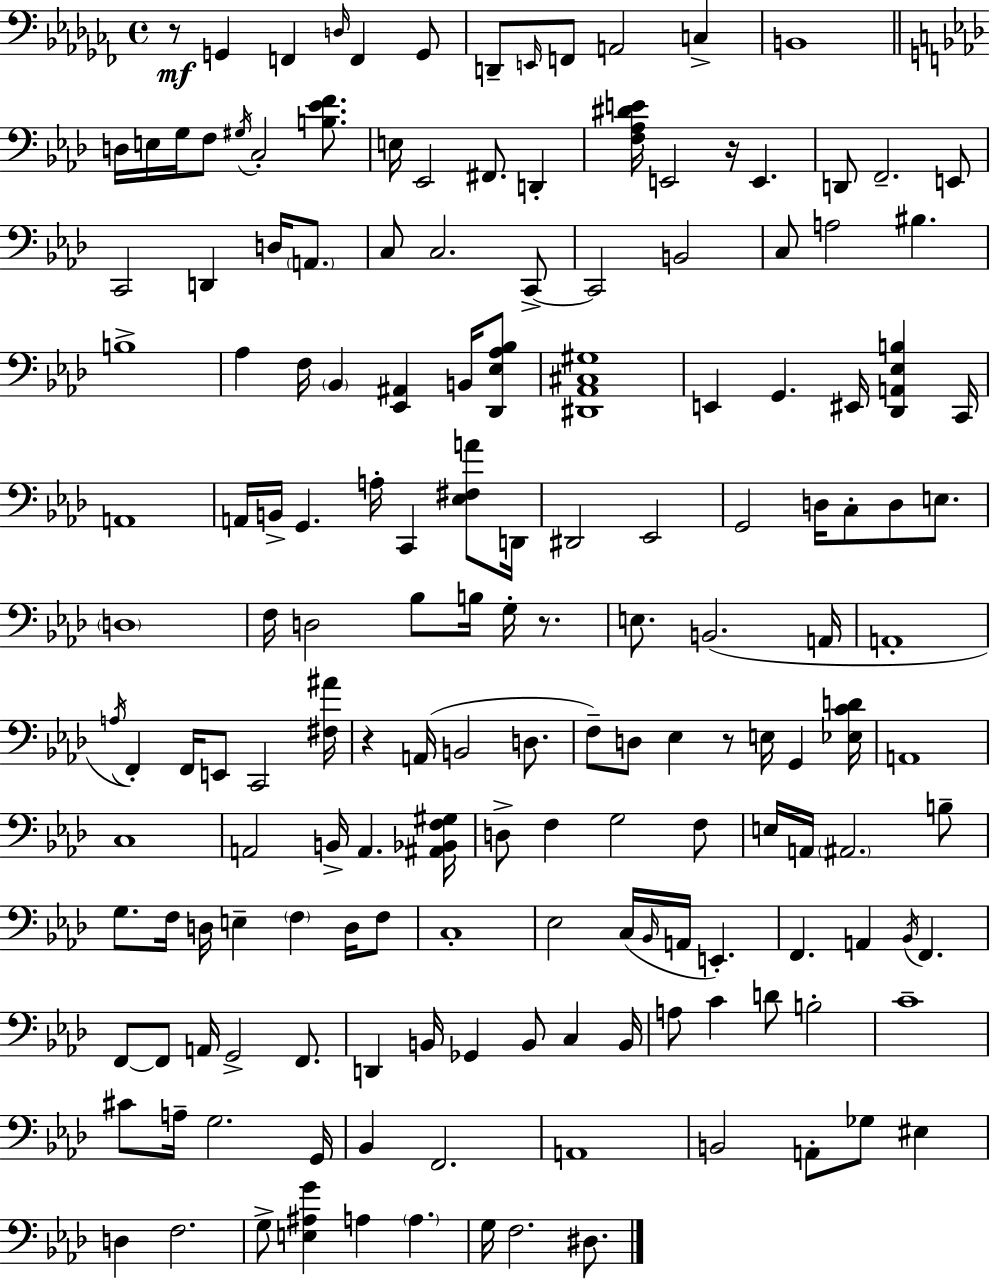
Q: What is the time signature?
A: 4/4